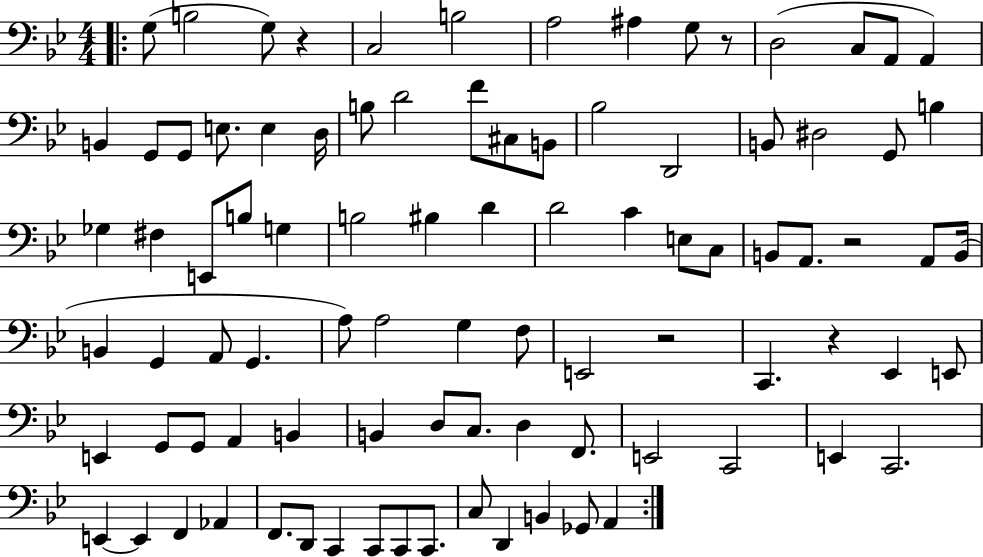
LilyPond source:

{
  \clef bass
  \numericTimeSignature
  \time 4/4
  \key bes \major
  \repeat volta 2 { \bar ".|:" g8( b2 g8) r4 | c2 b2 | a2 ais4 g8 r8 | d2( c8 a,8 a,4) | \break b,4 g,8 g,8 e8. e4 d16 | b8 d'2 f'8 cis8 b,8 | bes2 d,2 | b,8 dis2 g,8 b4 | \break ges4 fis4 e,8 b8 g4 | b2 bis4 d'4 | d'2 c'4 e8 c8 | b,8 a,8. r2 a,8 b,16( | \break b,4 g,4 a,8 g,4. | a8) a2 g4 f8 | e,2 r2 | c,4. r4 ees,4 e,8 | \break e,4 g,8 g,8 a,4 b,4 | b,4 d8 c8. d4 f,8. | e,2 c,2 | e,4 c,2. | \break e,4~ e,4 f,4 aes,4 | f,8. d,8 c,4 c,8 c,8 c,8. | c8 d,4 b,4 ges,8 a,4 | }
}